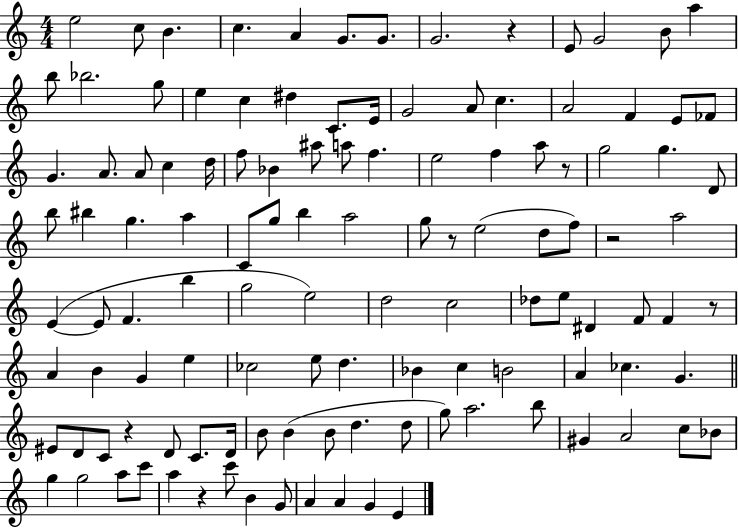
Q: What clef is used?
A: treble